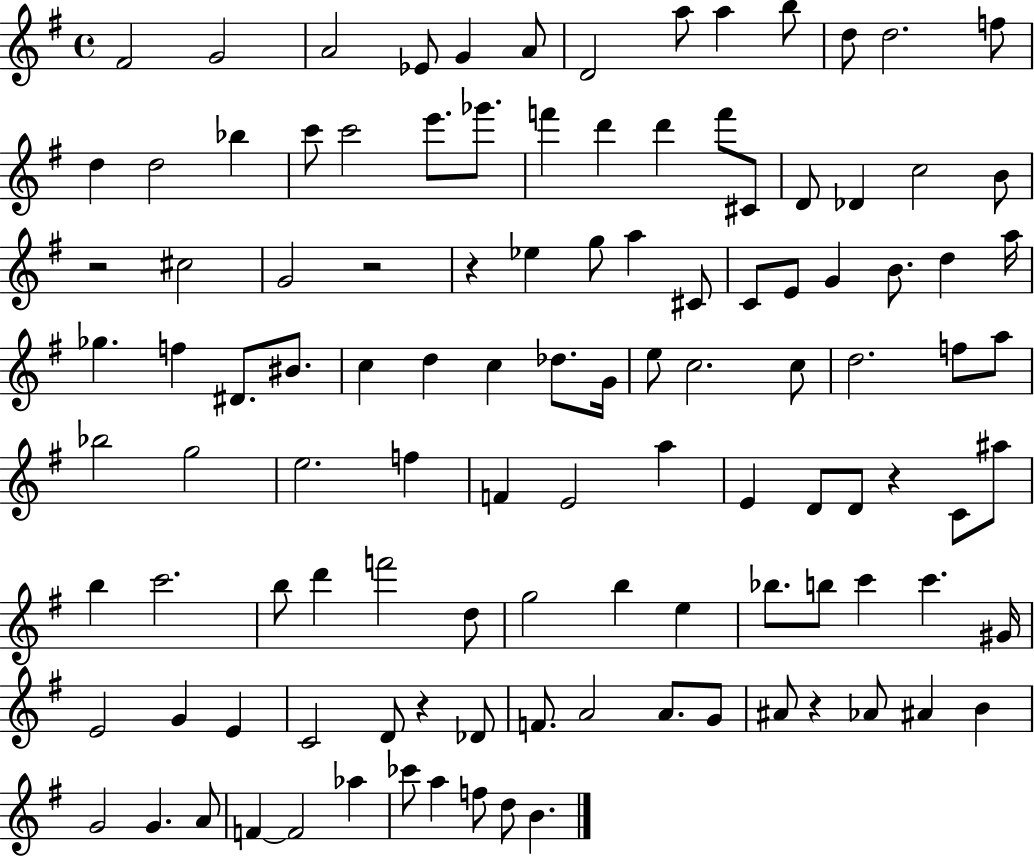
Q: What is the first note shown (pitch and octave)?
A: F#4